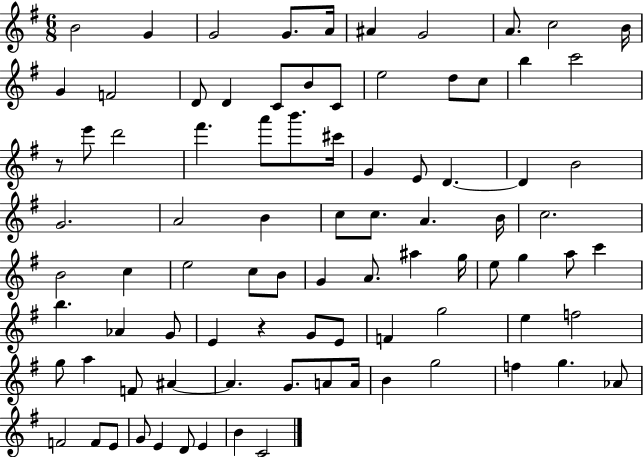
B4/h G4/q G4/h G4/e. A4/s A#4/q G4/h A4/e. C5/h B4/s G4/q F4/h D4/e D4/q C4/e B4/e C4/e E5/h D5/e C5/e B5/q C6/h R/e E6/e D6/h F#6/q. A6/e B6/e. C#6/s G4/q E4/e D4/q. D4/q B4/h G4/h. A4/h B4/q C5/e C5/e. A4/q. B4/s C5/h. B4/h C5/q E5/h C5/e B4/e G4/q A4/e. A#5/q G5/s E5/e G5/q A5/e C6/q B5/q. Ab4/q G4/e E4/q R/q G4/e E4/e F4/q G5/h E5/q F5/h G5/e A5/q F4/e A#4/q A#4/q. G4/e. A4/e A4/s B4/q G5/h F5/q G5/q. Ab4/e F4/h F4/e E4/e G4/e E4/q D4/e E4/q B4/q C4/h